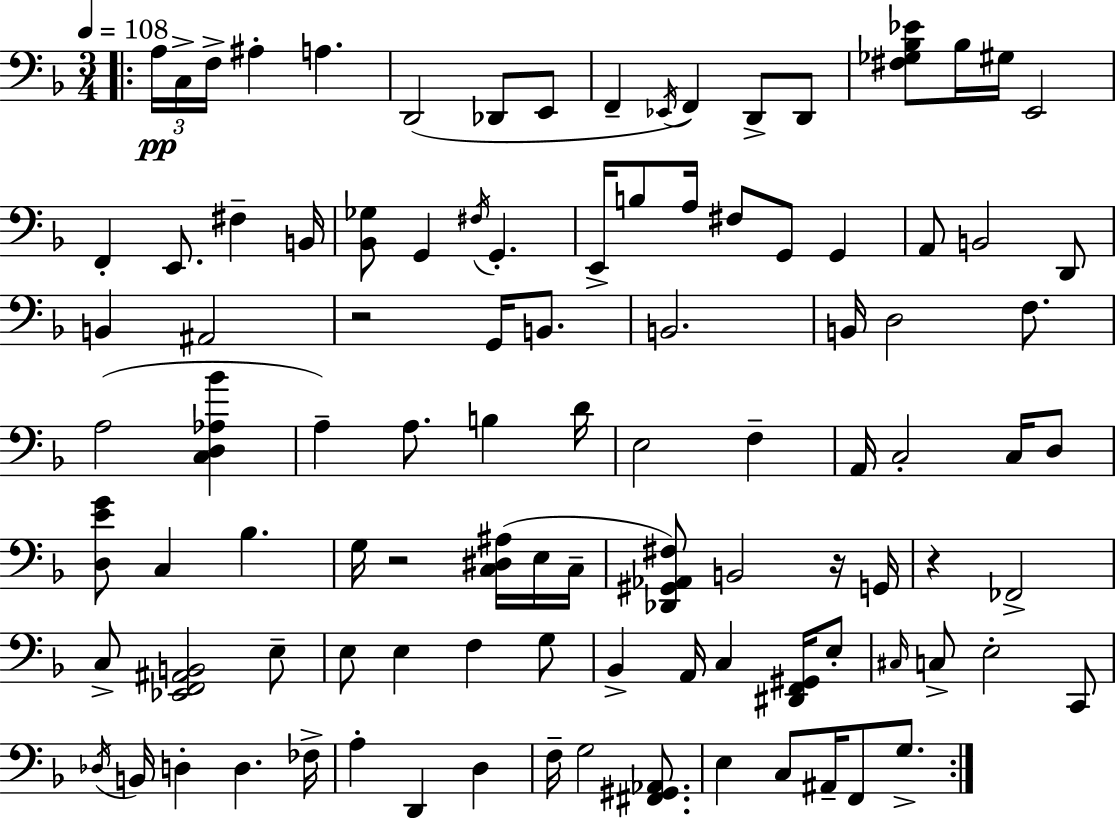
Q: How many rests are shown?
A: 4